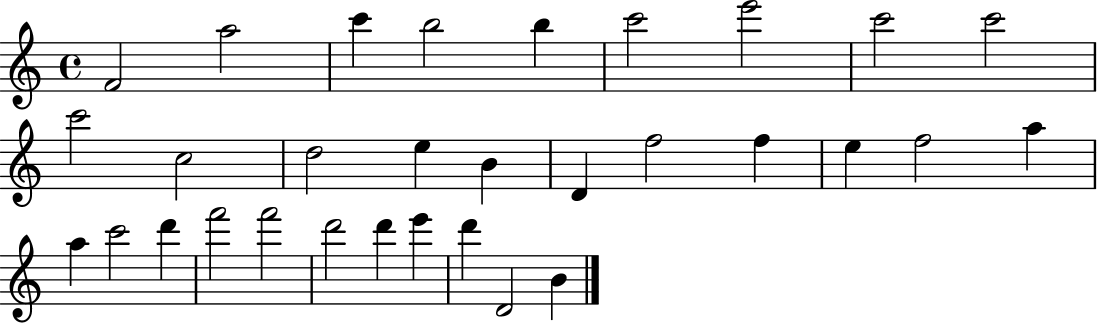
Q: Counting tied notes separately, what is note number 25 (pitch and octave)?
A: F6